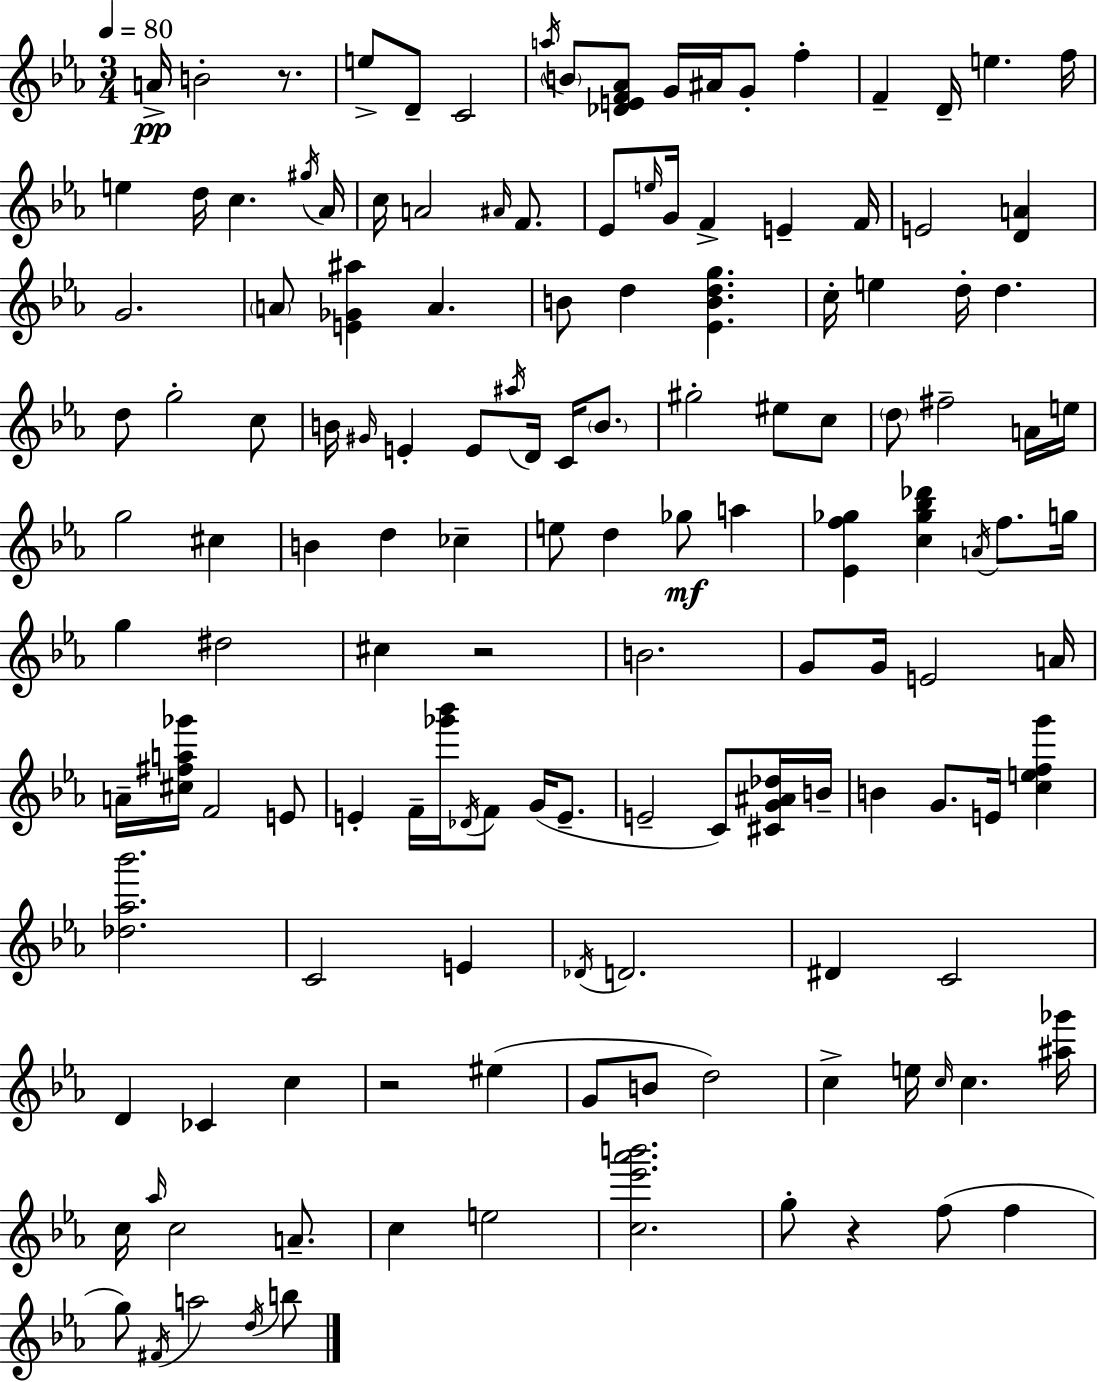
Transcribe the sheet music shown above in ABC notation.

X:1
T:
M:3/4
L:1/8
Q:1/4=80
K:Cm
!pp!!accent!=A/2 .=B4 z3/2 | !accent!=e !tenuto!D C4 | {/=a/2} =B [_D=EF_A] G/2 ^A/2 .G .f2 | !tenuto!F2 !tenuto!D/2 =e3 f/2 |
=e2 d/2 c3 {/^g/2} A/2 | c/2 =A4 {^A/2} F3/2 | E {=e/2} G/2 !accent!F2 !tenuto!=E2 F/2 | =E4 [D=A]2 |
G6 | =A [=E_G^a]2 =A3 | =B d2 [E=Bdg]3 | .c/2 =e2 .d/2 d3 |
d .g4 c | =B/2 {^G/2} .=E2 =E {/^a/2} D/2 C/2 =B3/2 | .^g4 ^e c | d !tenuto!^f4 =A/2 =e/2 |
g4 ^c2 | =B2 d2 !tenuto!_c2 | =e d2 !mf!_g =a2 | [Ef_g]2 [c_gb_d']2 {/=A/2} f3/2 =g/2 |
g2 ^d4 | ^c2 z4 | =B6 | G G/2 =E4 =A/2 |
!tenuto!=A/2 [^c^f=a_g']/2 =F4 =E | .=E2 !tenuto!F/2 [_g'b']/2 {/_D/2} F (=G/2 !tenuto!=E3/2 | !tenuto!=E4 C) [^CG^A_d]/2 !tenuto!=B/2 | =B2 G3/2 =E/2 [c=efg']2 |
[_dab']6 | C4 =E2 | {/_D/2} =D6 | ^D2 C4 |
D2 _C2 =c2 | z4 (^e2 | G =B d4) | !accent!c2 =e/2 {c/2} c3 [^a_g']/2 |
c/2 {a/2} c4 !tenuto!=A3/2 | c2 =e4 | [ce'a'=b']6 | .g z2 (f f2 |
g) {/^F/2} =a4 {/d/2} =b |]